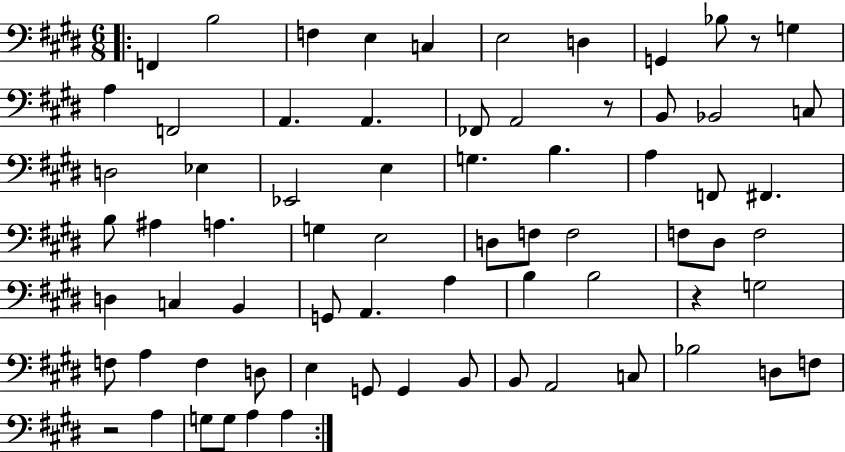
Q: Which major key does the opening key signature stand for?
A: E major